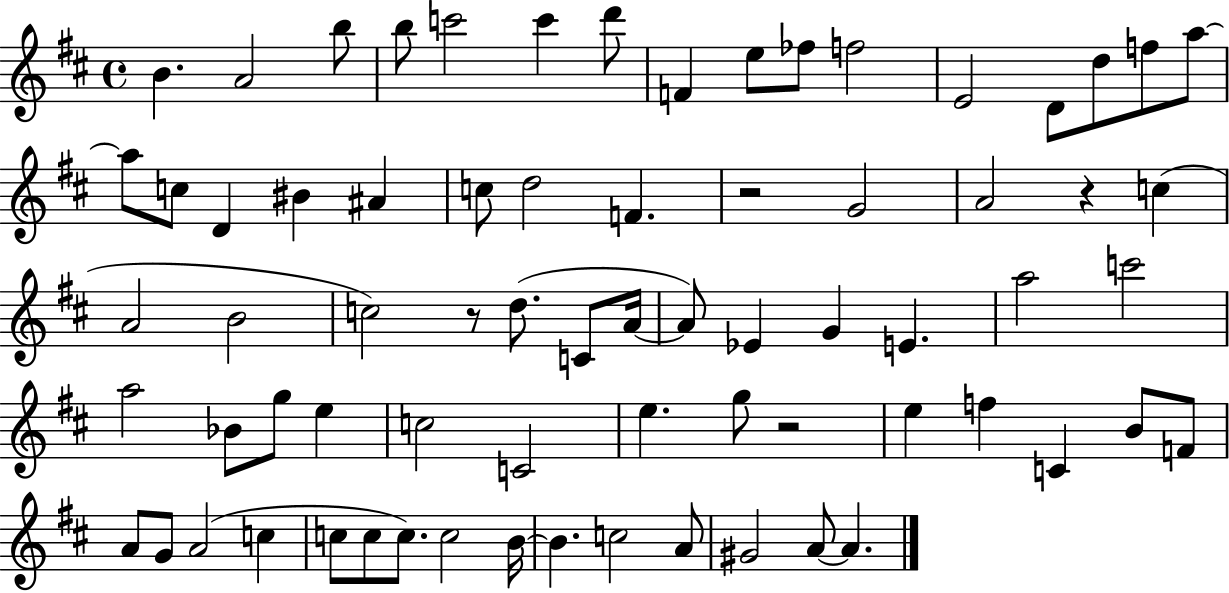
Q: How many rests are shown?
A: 4